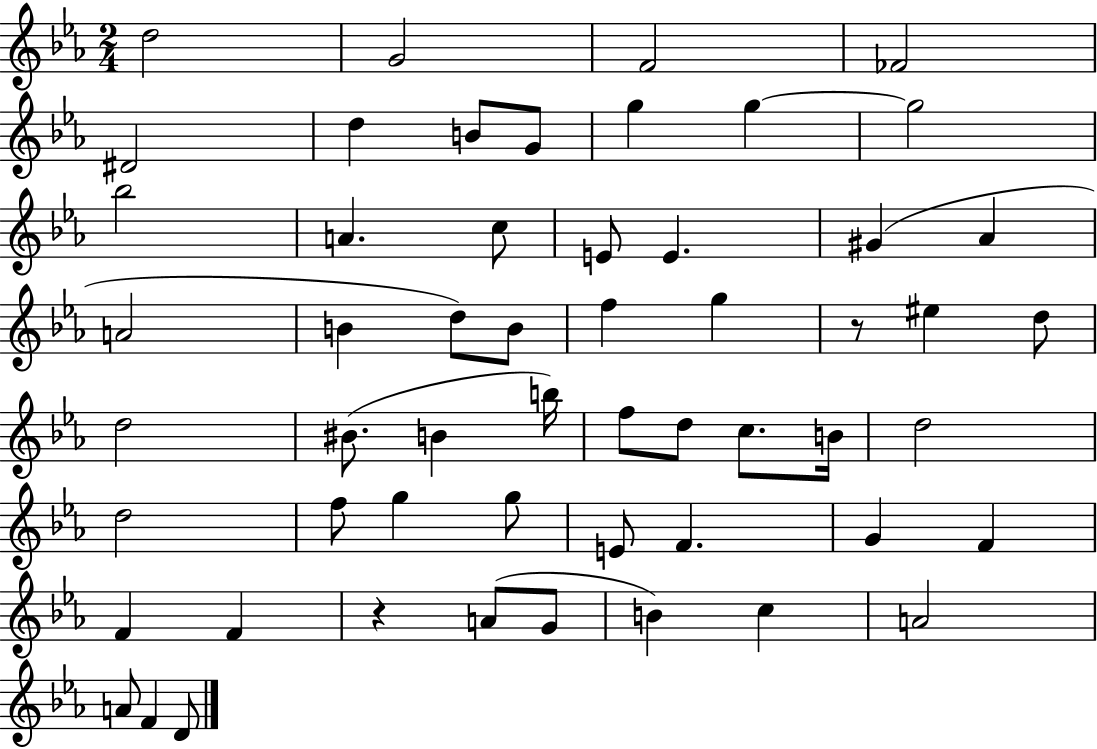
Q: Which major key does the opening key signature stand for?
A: Eb major